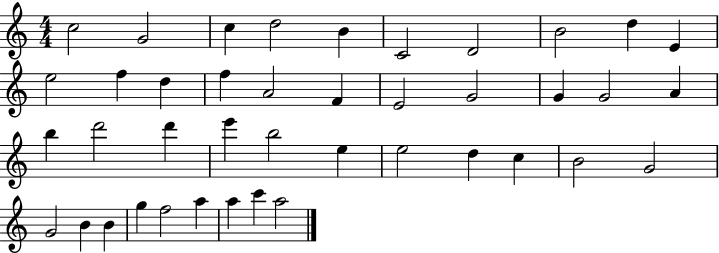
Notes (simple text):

C5/h G4/h C5/q D5/h B4/q C4/h D4/h B4/h D5/q E4/q E5/h F5/q D5/q F5/q A4/h F4/q E4/h G4/h G4/q G4/h A4/q B5/q D6/h D6/q E6/q B5/h E5/q E5/h D5/q C5/q B4/h G4/h G4/h B4/q B4/q G5/q F5/h A5/q A5/q C6/q A5/h